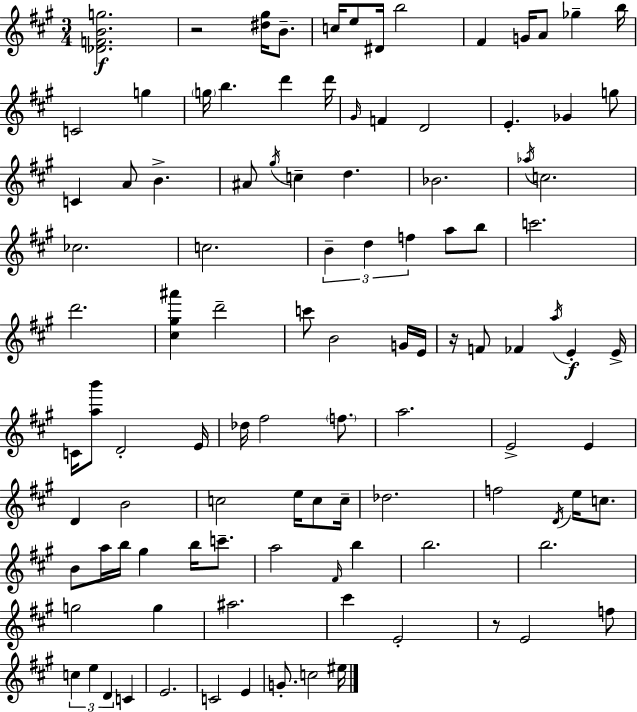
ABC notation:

X:1
T:
M:3/4
L:1/8
K:A
!f![_D=FB=g]6 | z4 [^dg]/2 !tenuto!B3/2 | =c/2 e ^D/2 b4 | F2 =G/2 A !tenuto!_g2 b/2 |
=C4 =g2 | =g/2 b3 d'2 d'/2 | {G/2} =F2 D4 | .E3 _G2 =g |
=C2 A !accent!B3 | ^A {/g/2} !tenuto!=c2 d3 | _B6 | {/_a/2} =c6 |
_c6 | =c6 | (3!tenuto!B2 d2 =f2 a b | =c'6 |
d'6 | [cg^a']2 !tenuto!d'4 | =c' B4 =G/2 E/2 | z/2 =F _F2 {/a/2} !f!.E2 !accent!E/2 |
=C/2 [ab'] .D4 E/2 | _d/2 f4 =f3/2 | a6 | !accent!E4 E2 |
D2 B4 | =c4 e/2 =c !tenuto!=c/2 | _d6 | =f4 {/D/2} e/2 =c3/2 |
B a/2 b/2 g2 b/2 !tenuto!=c'3/2 | a4 {F/2} b2 | b6 | b6 |
=g4 =g2 | ^a6 | c'2 .E4 | z E4 =f |
(3=c2 e2 D2 =C2 | E6 | =C4 E2 | .=G3/2 =c4 ^e/2 |]